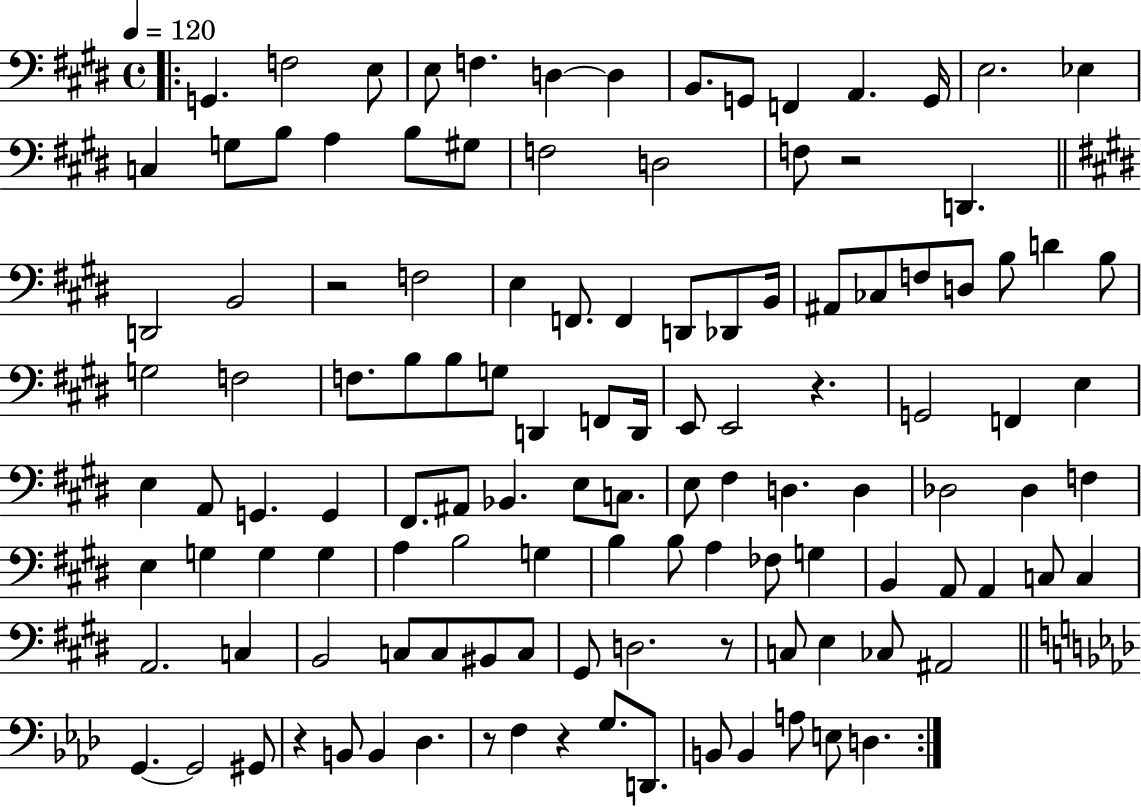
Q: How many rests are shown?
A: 7